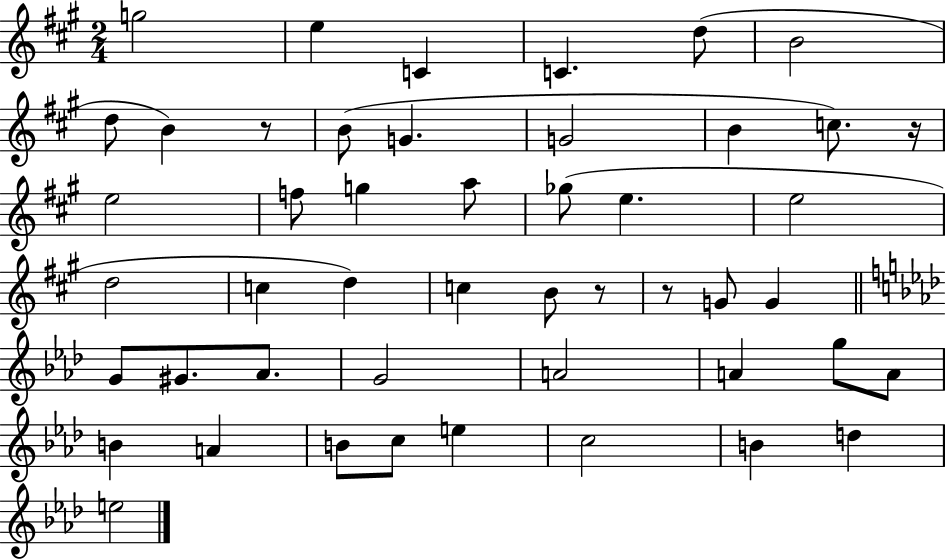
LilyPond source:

{
  \clef treble
  \numericTimeSignature
  \time 2/4
  \key a \major
  g''2 | e''4 c'4 | c'4. d''8( | b'2 | \break d''8 b'4) r8 | b'8( g'4. | g'2 | b'4 c''8.) r16 | \break e''2 | f''8 g''4 a''8 | ges''8( e''4. | e''2 | \break d''2 | c''4 d''4) | c''4 b'8 r8 | r8 g'8 g'4 | \break \bar "||" \break \key aes \major g'8 gis'8. aes'8. | g'2 | a'2 | a'4 g''8 a'8 | \break b'4 a'4 | b'8 c''8 e''4 | c''2 | b'4 d''4 | \break e''2 | \bar "|."
}